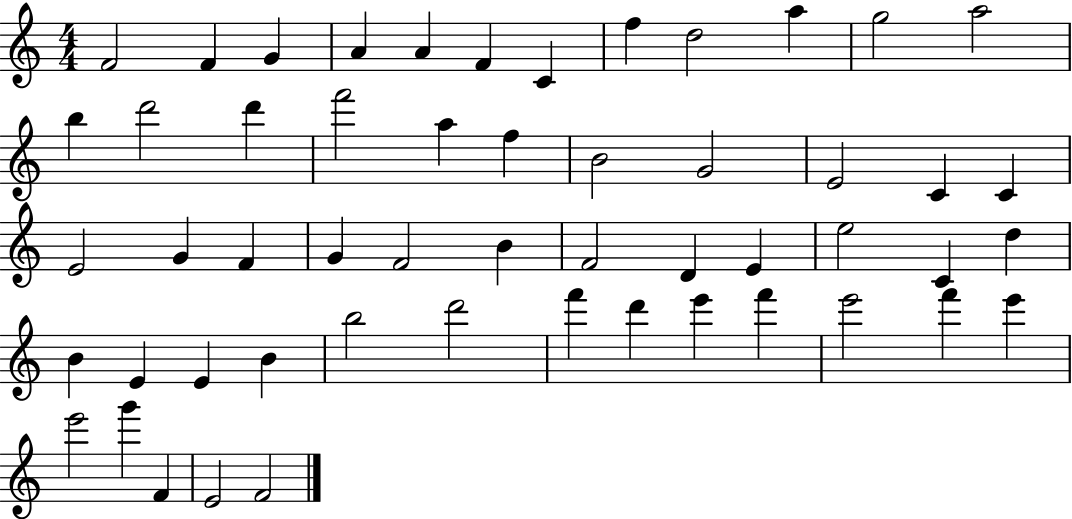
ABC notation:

X:1
T:
M:4/4
L:1/8
K:C
F4 F2 G2 | A2 A2 F2 C2 | f2 d4 a2 | g4 a4 |
b2 d'4 d'2 | f'4 a2 f2 | B4 G4 | E4 C2 C2 |
E4 G2 F2 | G2 F4 B2 | F4 D2 E2 | e4 C2 d2 |
B2 E2 E2 B2 | b4 d'4 | f'2 d'2 e'2 f'2 | e'4 f'2 e'2 |
e'4 g'2 F2 | E4 F4 |]